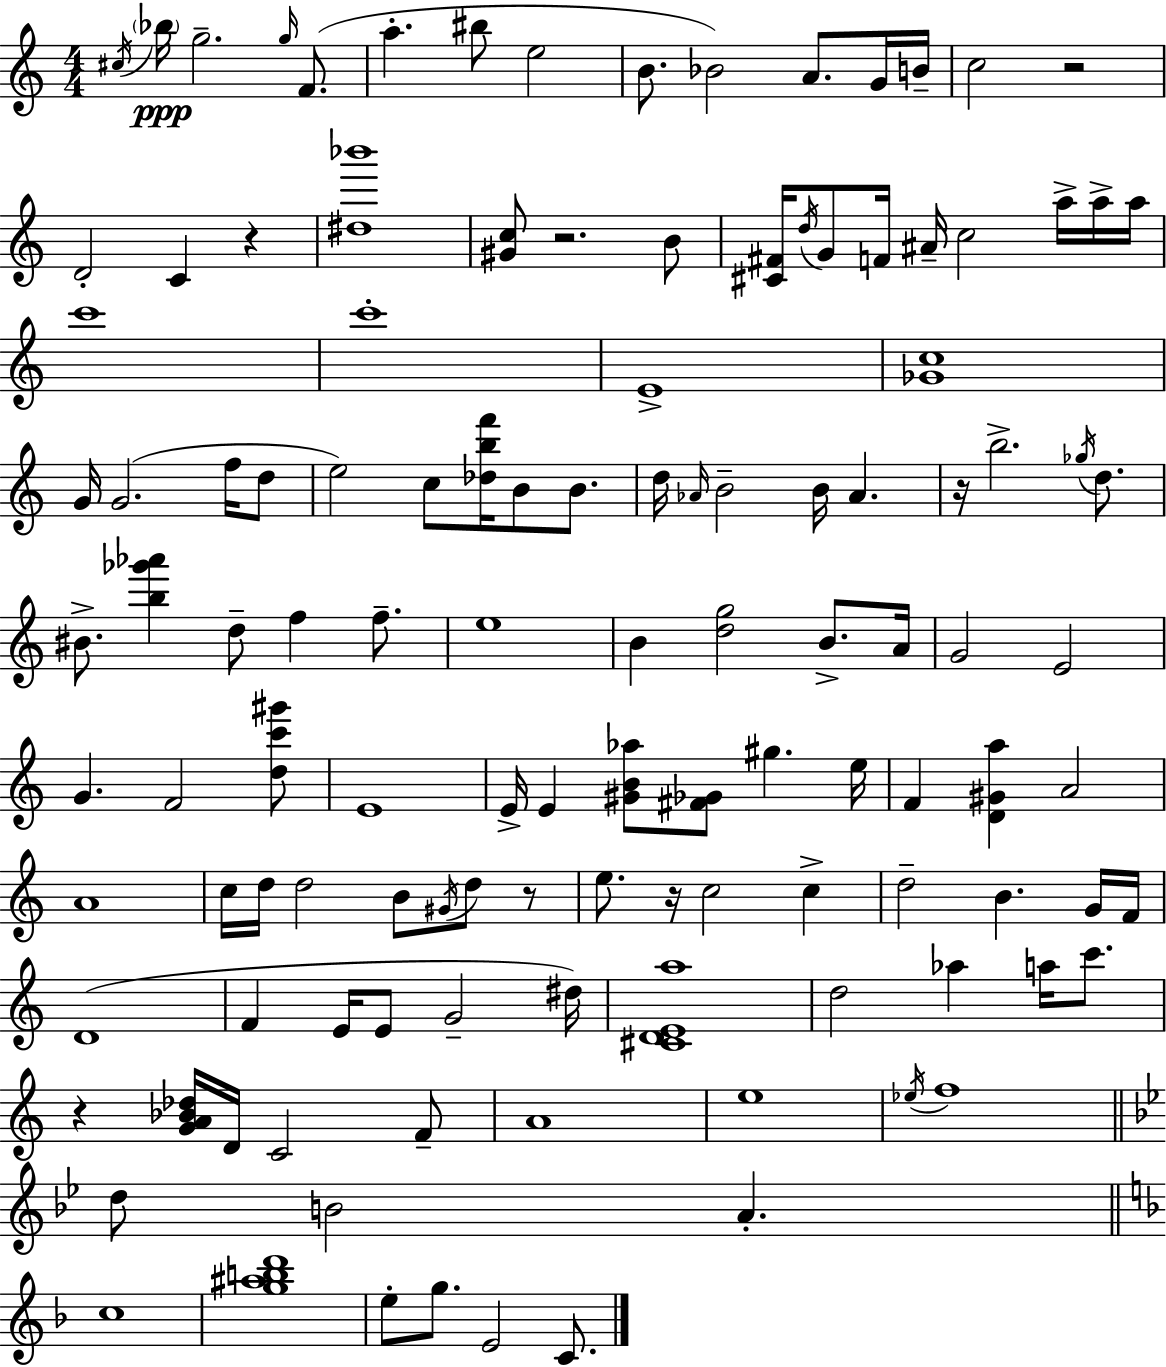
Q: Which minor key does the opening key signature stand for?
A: A minor